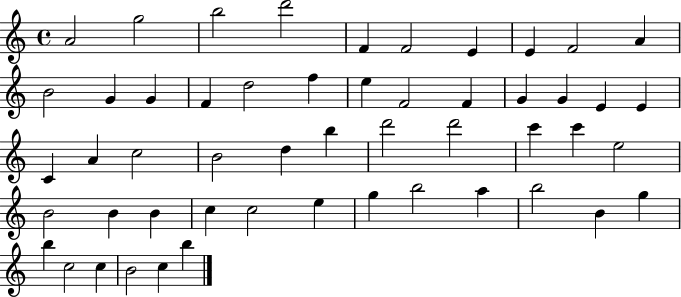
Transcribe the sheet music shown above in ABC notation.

X:1
T:
M:C
L:1/8
K:C
A4 g4 | b4 d'4 | F2 F4 E2 | E2 F4 A2 |
B4 G2 G2 | F2 d4 f2 | e2 F4 F2 | G2 G2 E2 E2 |
C2 A2 c4 | B4 d2 b2 | d'4 d'4 | c'2 c'2 e4 |
B4 B2 B2 | c2 c4 e2 | g2 b4 a2 | b4 B2 g2 |
b2 c4 c2 | B4 c2 b2 |]